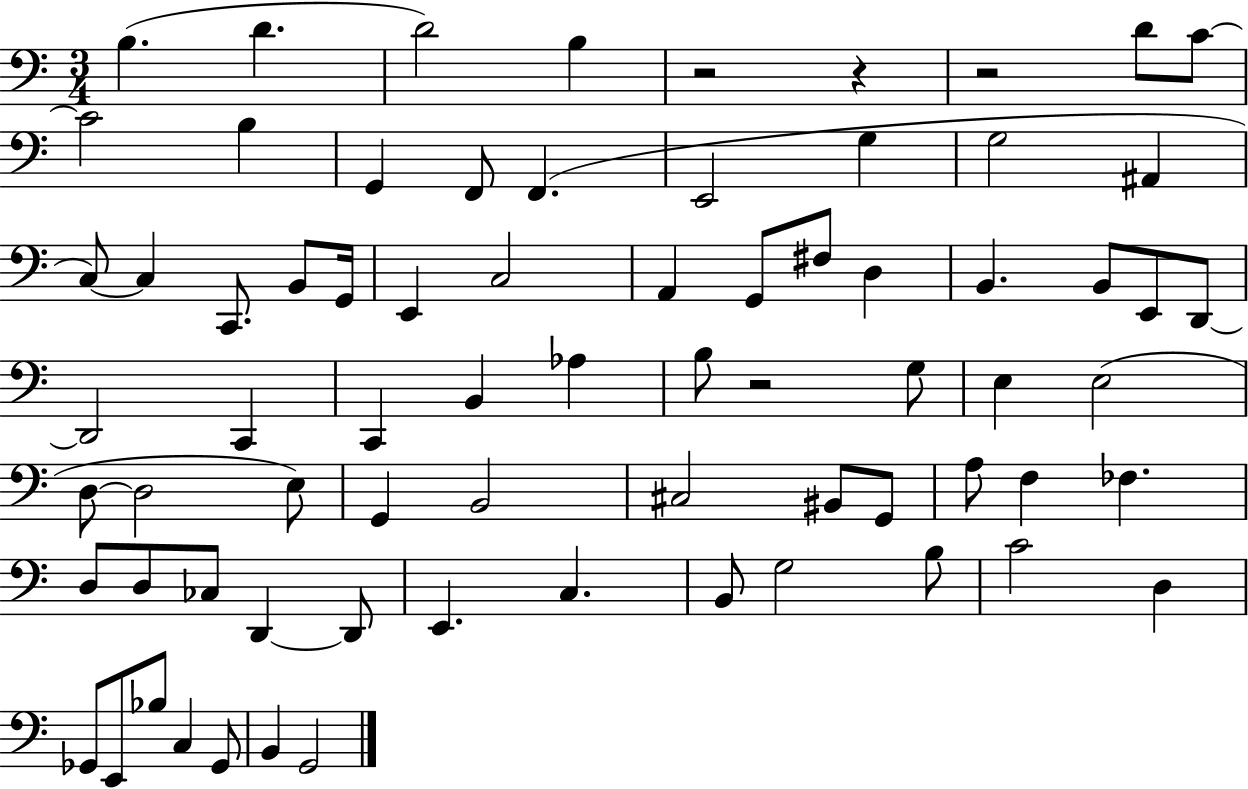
B3/q. D4/q. D4/h B3/q R/h R/q R/h D4/e C4/e C4/h B3/q G2/q F2/e F2/q. E2/h G3/q G3/h A#2/q C3/e C3/q C2/e. B2/e G2/s E2/q C3/h A2/q G2/e F#3/e D3/q B2/q. B2/e E2/e D2/e D2/h C2/q C2/q B2/q Ab3/q B3/e R/h G3/e E3/q E3/h D3/e D3/h E3/e G2/q B2/h C#3/h B#2/e G2/e A3/e F3/q Fb3/q. D3/e D3/e Cb3/e D2/q D2/e E2/q. C3/q. B2/e G3/h B3/e C4/h D3/q Gb2/e E2/e Bb3/e C3/q Gb2/e B2/q G2/h